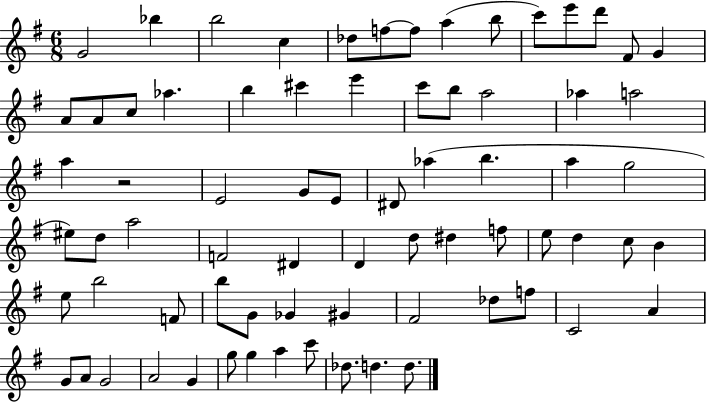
G4/h Bb5/q B5/h C5/q Db5/e F5/e F5/e A5/q B5/e C6/e E6/e D6/e F#4/e G4/q A4/e A4/e C5/e Ab5/q. B5/q C#6/q E6/q C6/e B5/e A5/h Ab5/q A5/h A5/q R/h E4/h G4/e E4/e D#4/e Ab5/q B5/q. A5/q G5/h E#5/e D5/e A5/h F4/h D#4/q D4/q D5/e D#5/q F5/e E5/e D5/q C5/e B4/q E5/e B5/h F4/e B5/e G4/e Gb4/q G#4/q F#4/h Db5/e F5/e C4/h A4/q G4/e A4/e G4/h A4/h G4/q G5/e G5/q A5/q C6/e Db5/e. D5/q. D5/e.